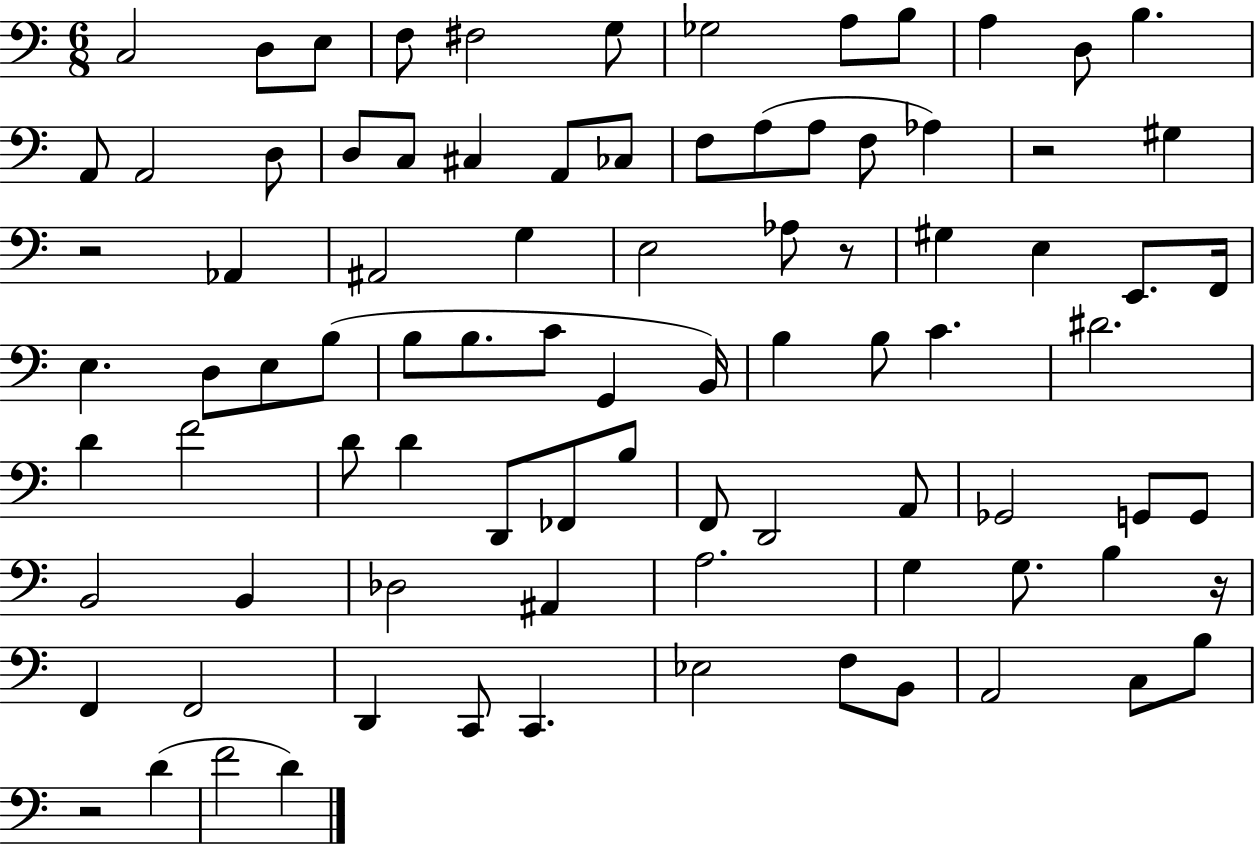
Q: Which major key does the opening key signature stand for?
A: C major